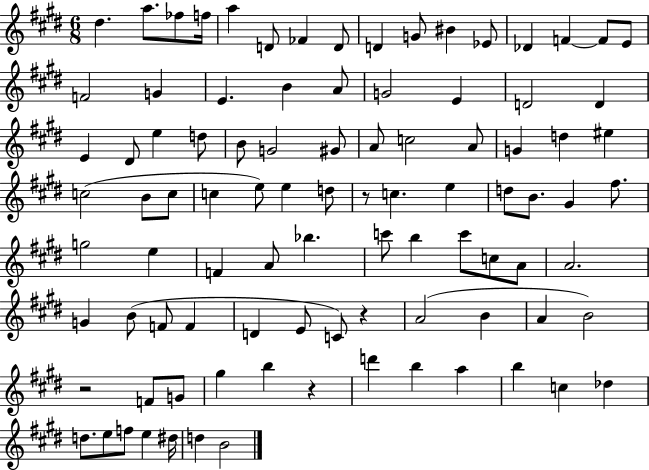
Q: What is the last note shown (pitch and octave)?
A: B4